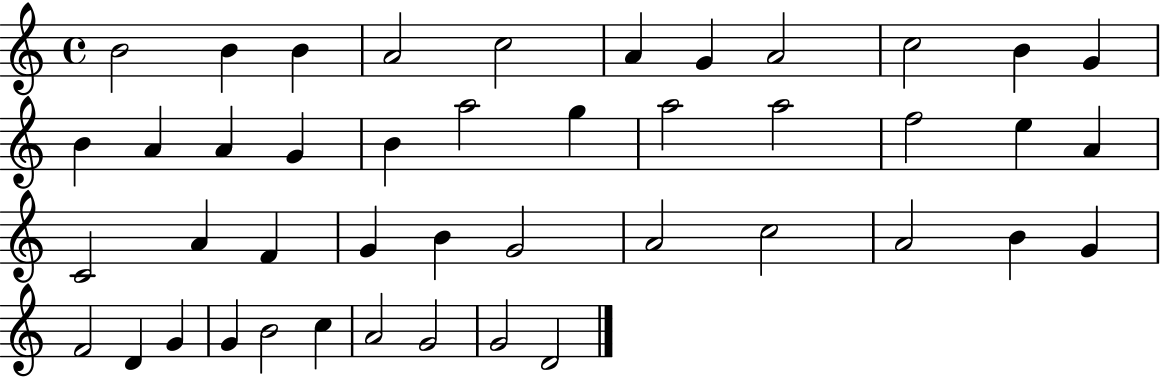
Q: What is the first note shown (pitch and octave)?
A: B4